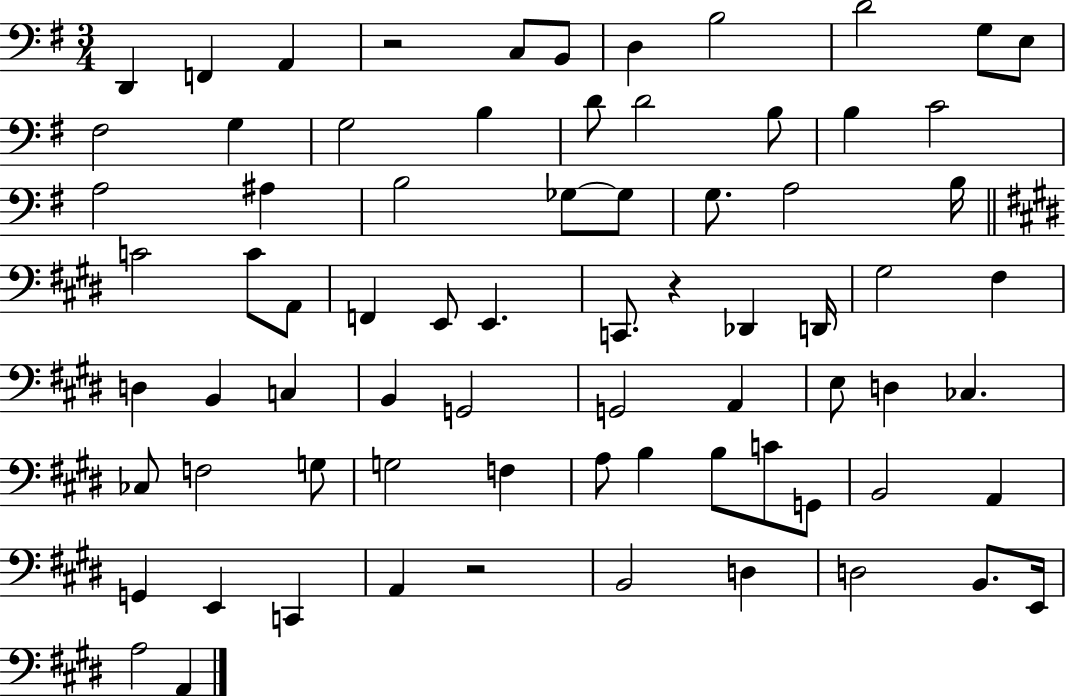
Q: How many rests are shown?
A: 3